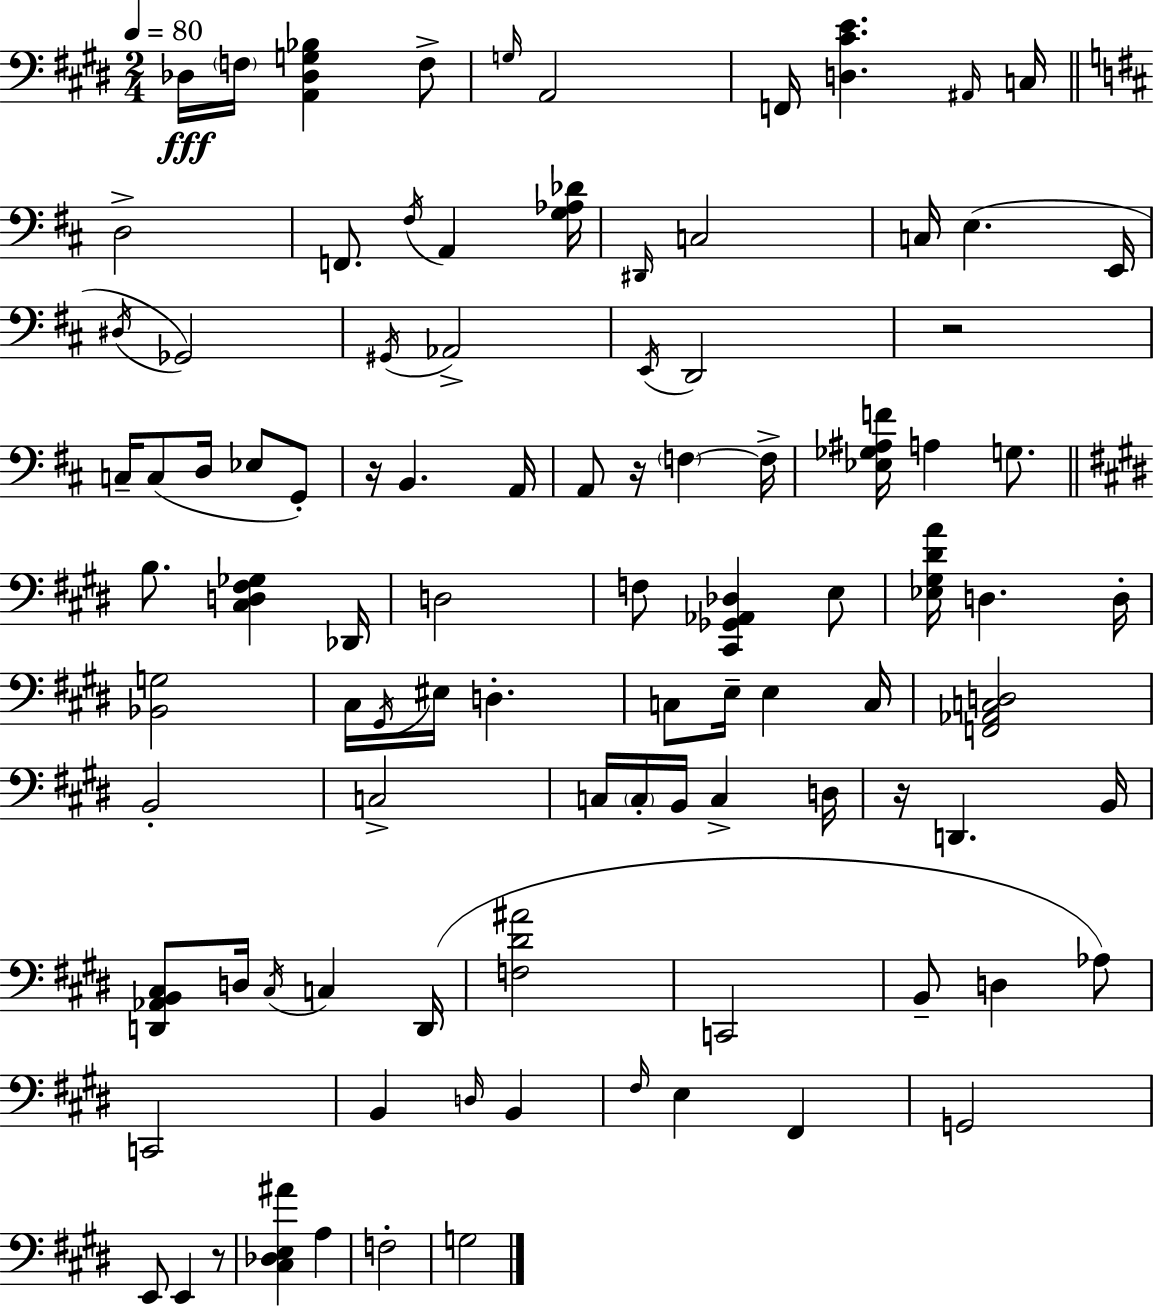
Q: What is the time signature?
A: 2/4